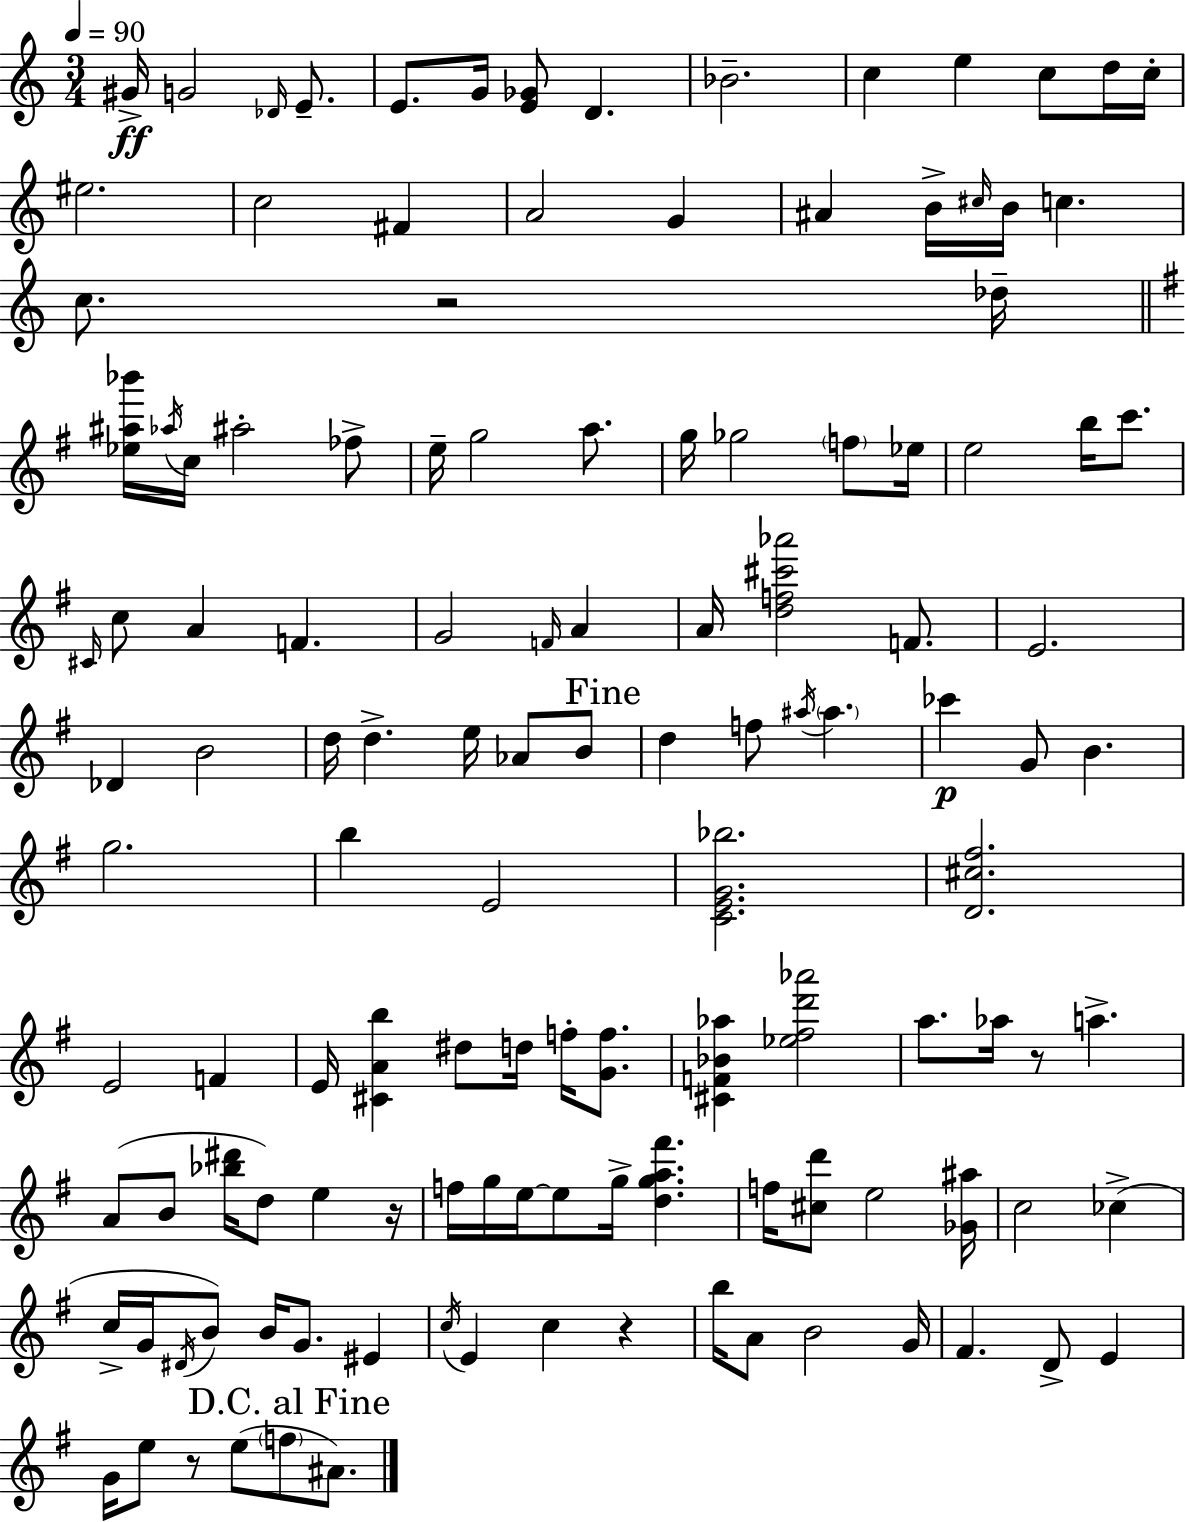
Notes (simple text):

G#4/s G4/h {Db4/s} E4/e. E4/e. G4/s [E4,Gb4]/e D4/q. Bb4/h. C5/q E5/q C5/e D5/s C5/s E#5/h. C5/h F#4/q A4/h G4/q A#4/q B4/s {C#5/s} B4/s C5/q. C5/e. R/h Db5/s [Eb5,A#5,Bb6]/s {Ab5/s} C5/s A#5/h Fb5/e E5/s G5/h A5/e. G5/s Gb5/h F5/e Eb5/s E5/h B5/s C6/e. {C#4/s} C5/e A4/q F4/q. G4/h {F4/s} A4/q A4/s [D5,F5,C#6,Ab6]/h F4/e. E4/h. Db4/q B4/h D5/s D5/q. E5/s Ab4/e B4/e D5/q F5/e {A#5/s} A#5/q. Cb6/q G4/e B4/q. G5/h. B5/q E4/h [C4,E4,G4,Bb5]/h. [D4,C#5,F#5]/h. E4/h F4/q E4/s [C#4,A4,B5]/q D#5/e D5/s F5/s [G4,F5]/e. [C#4,F4,Bb4,Ab5]/q [Eb5,F#5,D6,Ab6]/h A5/e. Ab5/s R/e A5/q. A4/e B4/e [Bb5,D#6]/s D5/e E5/q R/s F5/s G5/s E5/s E5/e G5/s [D5,G5,A5,F#6]/q. F5/s [C#5,D6]/e E5/h [Gb4,A#5]/s C5/h Cb5/q C5/s G4/s {D#4/s} B4/e B4/s G4/e. E#4/q {C5/s} E4/q C5/q R/q B5/s A4/e B4/h G4/s F#4/q. D4/e E4/q G4/s E5/e R/e E5/e F5/e A#4/e.